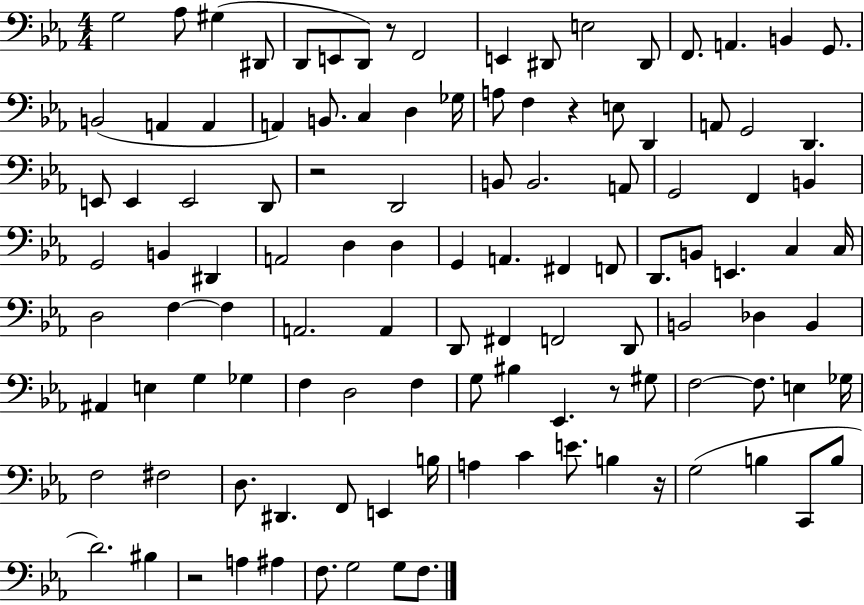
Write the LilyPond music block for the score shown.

{
  \clef bass
  \numericTimeSignature
  \time 4/4
  \key ees \major
  g2 aes8 gis4( dis,8 | d,8 e,8 d,8) r8 f,2 | e,4 dis,8 e2 dis,8 | f,8. a,4. b,4 g,8. | \break b,2( a,4 a,4 | a,4) b,8. c4 d4 ges16 | a8 f4 r4 e8 d,4 | a,8 g,2 d,4. | \break e,8 e,4 e,2 d,8 | r2 d,2 | b,8 b,2. a,8 | g,2 f,4 b,4 | \break g,2 b,4 dis,4 | a,2 d4 d4 | g,4 a,4. fis,4 f,8 | d,8. b,8 e,4. c4 c16 | \break d2 f4~ f4 | a,2. a,4 | d,8 fis,4 f,2 d,8 | b,2 des4 b,4 | \break ais,4 e4 g4 ges4 | f4 d2 f4 | g8 bis4 ees,4. r8 gis8 | f2~ f8. e4 ges16 | \break f2 fis2 | d8. dis,4. f,8 e,4 b16 | a4 c'4 e'8. b4 r16 | g2( b4 c,8 b8 | \break d'2.) bis4 | r2 a4 ais4 | f8. g2 g8 f8. | \bar "|."
}